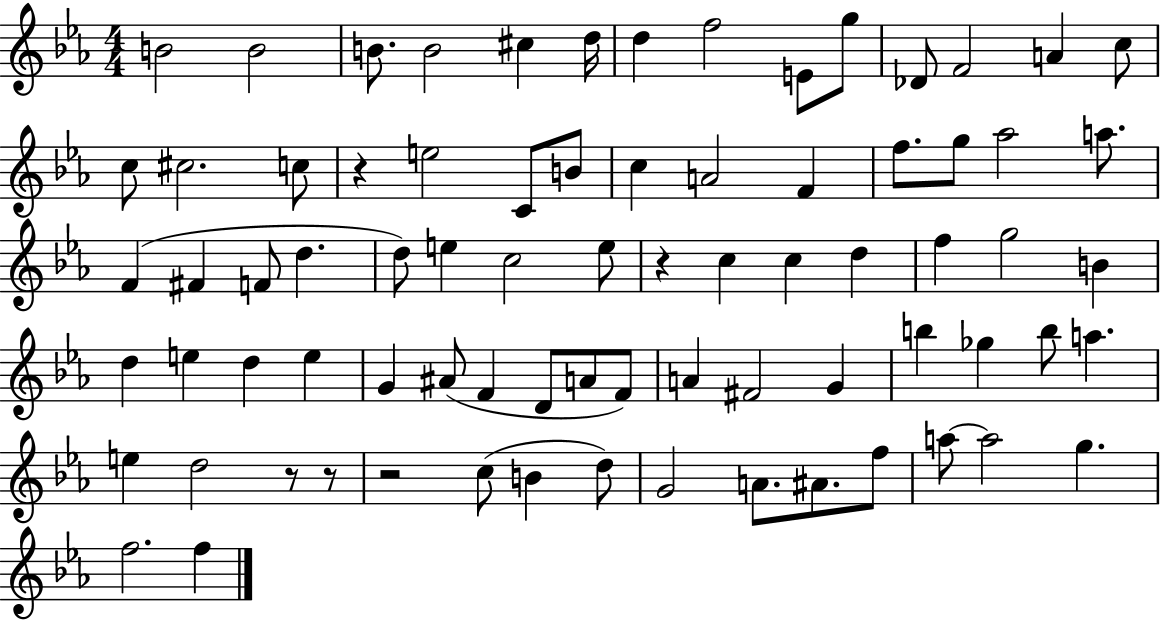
B4/h B4/h B4/e. B4/h C#5/q D5/s D5/q F5/h E4/e G5/e Db4/e F4/h A4/q C5/e C5/e C#5/h. C5/e R/q E5/h C4/e B4/e C5/q A4/h F4/q F5/e. G5/e Ab5/h A5/e. F4/q F#4/q F4/e D5/q. D5/e E5/q C5/h E5/e R/q C5/q C5/q D5/q F5/q G5/h B4/q D5/q E5/q D5/q E5/q G4/q A#4/e F4/q D4/e A4/e F4/e A4/q F#4/h G4/q B5/q Gb5/q B5/e A5/q. E5/q D5/h R/e R/e R/h C5/e B4/q D5/e G4/h A4/e. A#4/e. F5/e A5/e A5/h G5/q. F5/h. F5/q